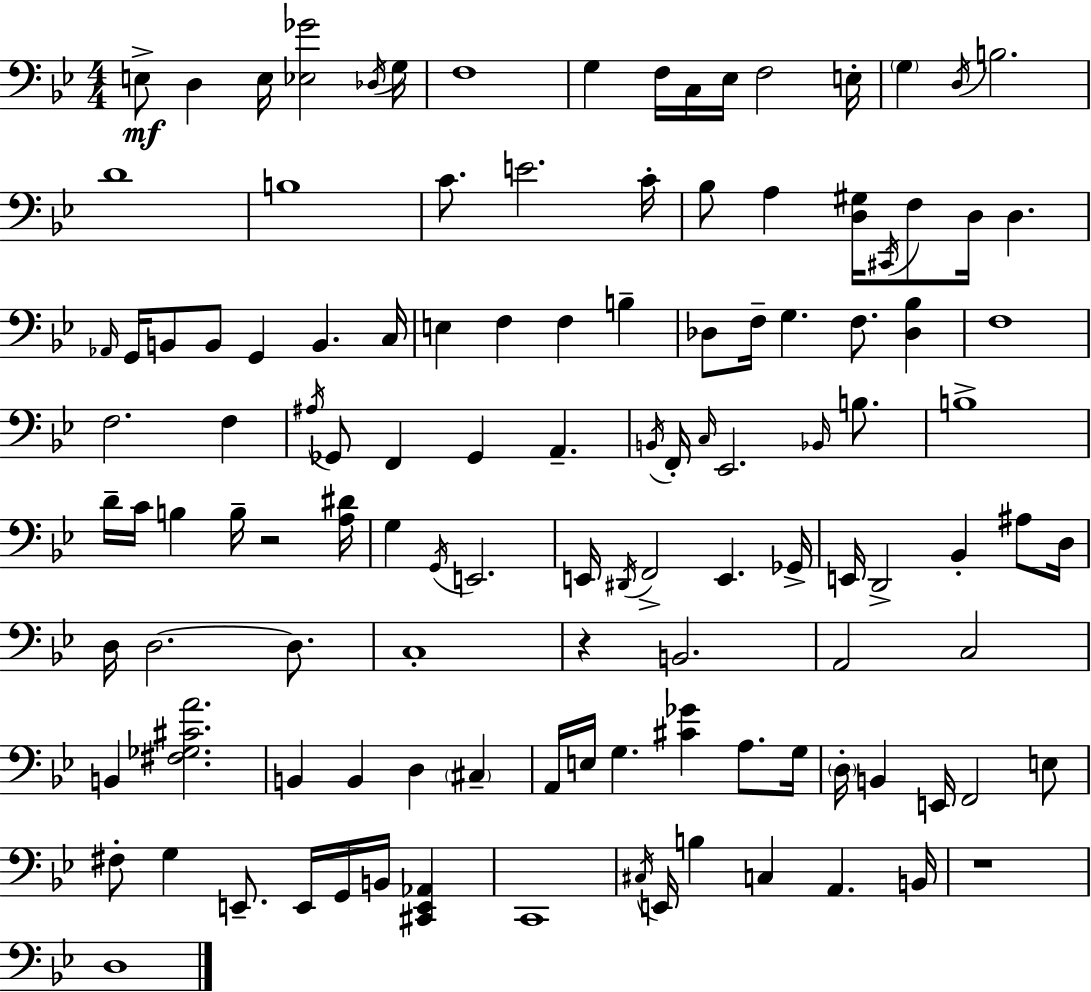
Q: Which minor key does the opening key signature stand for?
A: G minor